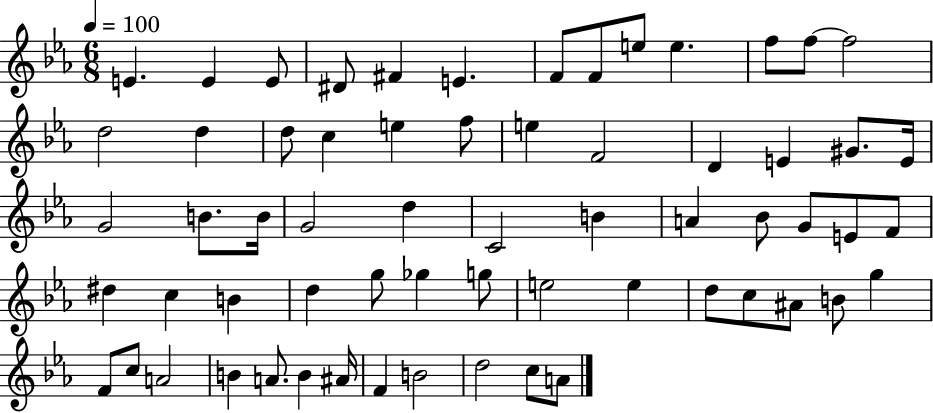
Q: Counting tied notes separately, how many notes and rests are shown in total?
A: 63